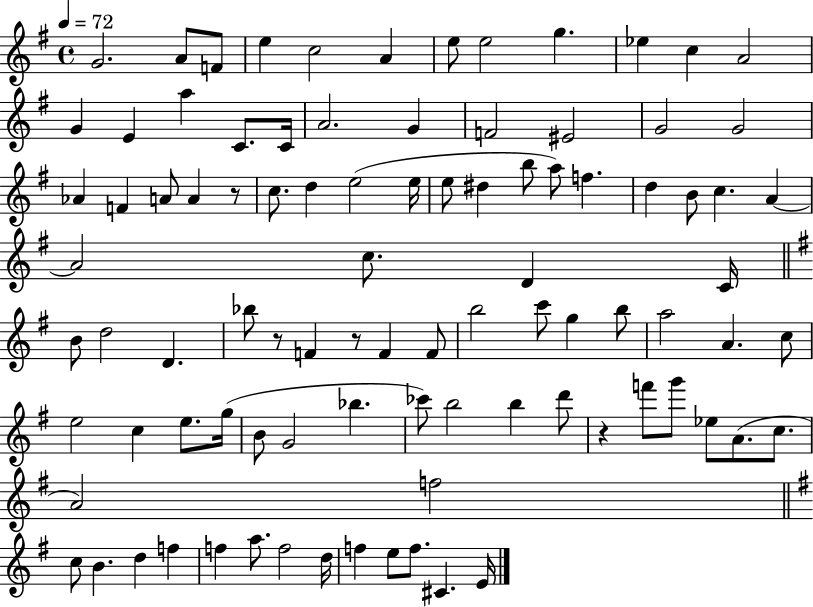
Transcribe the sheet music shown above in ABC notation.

X:1
T:
M:C
L:1/8
Q:1/4=72
K:G
G6 A =F | e2 c4 A2 | e e4 g3 | _e2 c2 A4 |
G2 E2 a2 C3/2 C/2 | A6 G2 | =F4 ^E4 | G4 G4 |
_A2 =F2 =A =A2 z | c3/2 d2 (e4 e/2 | e ^d2 b a) =f3 | d2 B c3 A2- |
A4 c3/2 D2 C/2 ||
K:G
B d4 D3 | _b z =F2 z =F2 =F | b4 c' g2 b | a4 A3 c |
e4 c2 e3/2 (g/2 | B G4 _b3 | _c') b4 b2 d' | z2 =f' g' _e (A3/2 c3/2 |
A4) =f4 ||
K:G
c B3 d2 =f2 | =f2 a3/2 =f4 d/2 | =f2 e =f3/2 ^C3 E/2 |]